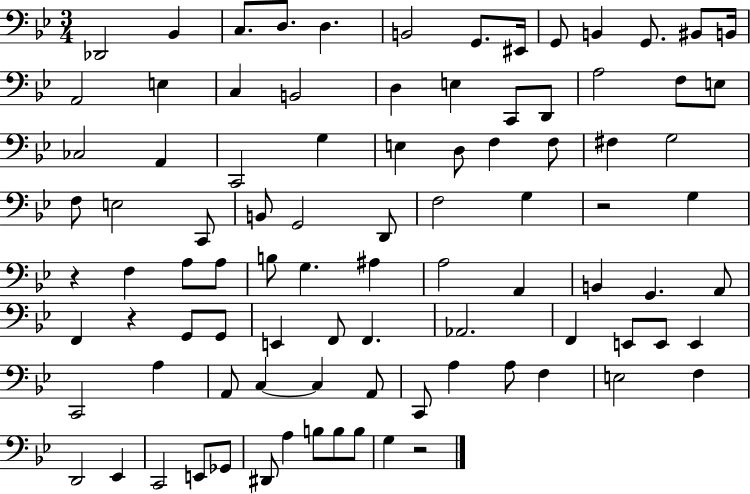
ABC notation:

X:1
T:
M:3/4
L:1/8
K:Bb clef=bass
_D,,4 B,,2 | C,3/2 D,3/2 D,3 | =B,,4 G,,3/2 ^E,,/2 | G,, =B,,2 G,,3/2 ^B,, =B,,/2 |
A,,4 =E,2 | C,2 =B,,4 | D,2 =E,2 C,, D,, | A,4 F, =E, |
_C,4 A,,2 | C,,4 G,2 | =E,2 D, F,2 F, | ^F,2 G,4 |
F, =E,4 C,, | =B,, G,,4 D,, | F,4 G,2 | z4 G,2 |
z2 F,2 A, A, | =B, G,3 ^A,2 | A,4 A,,2 | =B,,2 G,,3 A,, |
F,,2 z2 G,, G,, | =E,,2 F,, F,,3 | _A,,6 | F,,2 =E,, =E,, =E,,2 |
C,,4 A,2 | A,, C,2- C,2 A,, | C,, A,2 A, F,2 | =E,4 F,2 |
D,,4 E,,2 | C,,4 =E,, _G,, | ^D,, A,2 =B, =B, =B, | G,2 z4 |]